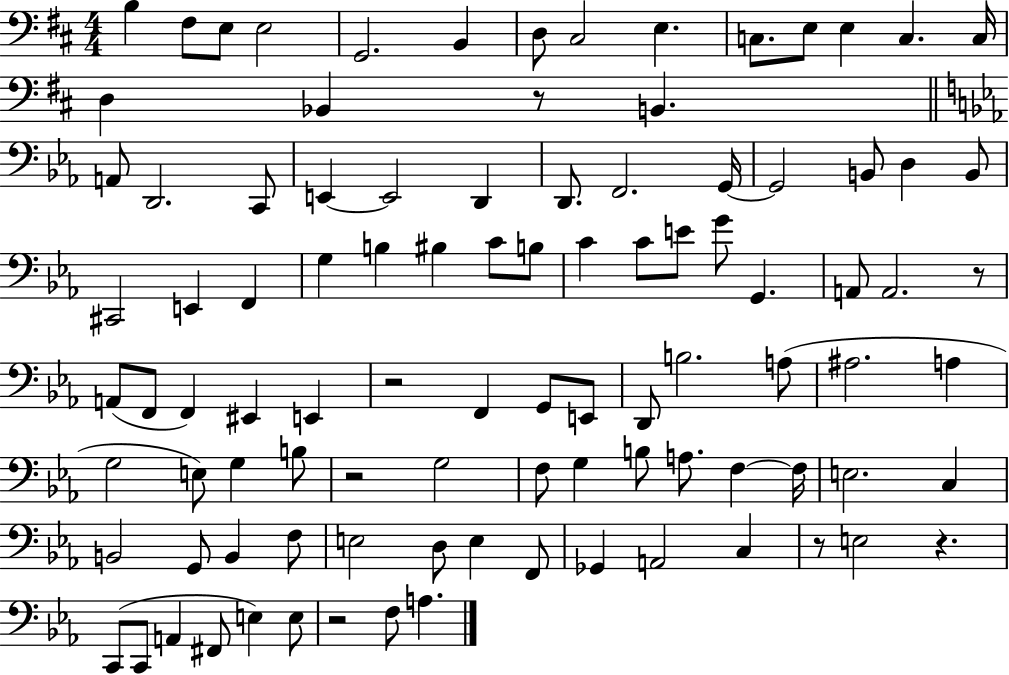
B3/q F#3/e E3/e E3/h G2/h. B2/q D3/e C#3/h E3/q. C3/e. E3/e E3/q C3/q. C3/s D3/q Bb2/q R/e B2/q. A2/e D2/h. C2/e E2/q E2/h D2/q D2/e. F2/h. G2/s G2/h B2/e D3/q B2/e C#2/h E2/q F2/q G3/q B3/q B#3/q C4/e B3/e C4/q C4/e E4/e G4/e G2/q. A2/e A2/h. R/e A2/e F2/e F2/q E#2/q E2/q R/h F2/q G2/e E2/e D2/e B3/h. A3/e A#3/h. A3/q G3/h E3/e G3/q B3/e R/h G3/h F3/e G3/q B3/e A3/e. F3/q F3/s E3/h. C3/q B2/h G2/e B2/q F3/e E3/h D3/e E3/q F2/e Gb2/q A2/h C3/q R/e E3/h R/q. C2/e C2/e A2/q F#2/e E3/q E3/e R/h F3/e A3/q.